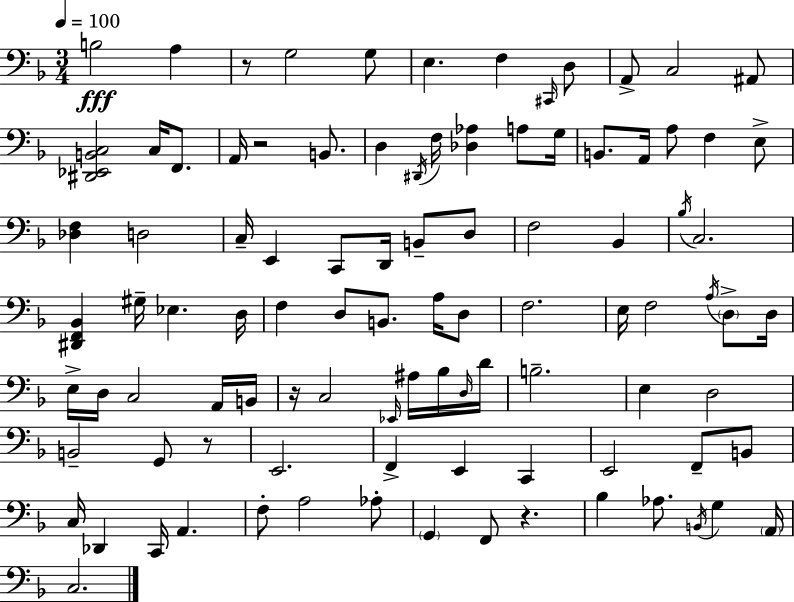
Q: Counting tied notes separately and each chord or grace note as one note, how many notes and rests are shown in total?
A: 97